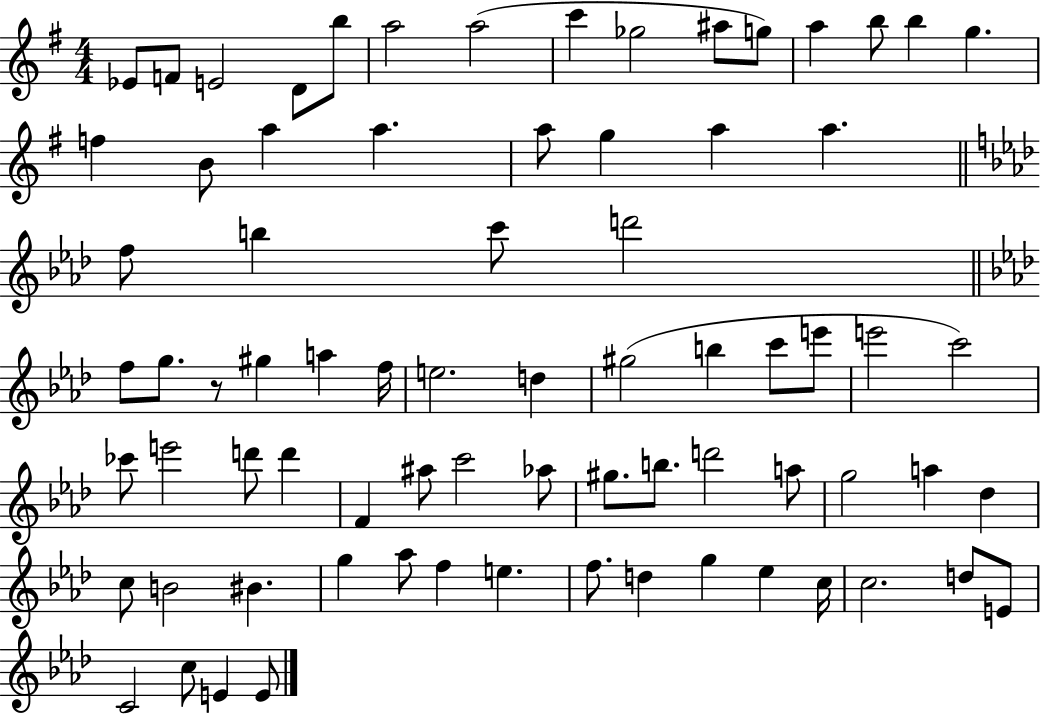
X:1
T:
M:4/4
L:1/8
K:G
_E =F =E4 D b | a4 (a4 | c'2 _g4 ^a =g) | a2 b b2 g3 |
=f2 B a2 a3 | a g2 a2 a3 ||
K:Ab
f =b2 c' =d'4 ||
K:Fm
f g3/2 z ^g2 =a2 f/2 | =e6 =d2 | (^g4 =b2 c' =e' | =e'4 c'4) |
_c' =e'4 =d' =d'2 | F2 ^a c'4 _a | ^g3/2 =b3/2 =d'4 =a | g4 =a2 d2 |
c =B4 ^B3 | g2 a f2 =e3 | f3/2 =d2 g2 e2 c/2 | c6 =d =E |
C4 c =E2 =E |]